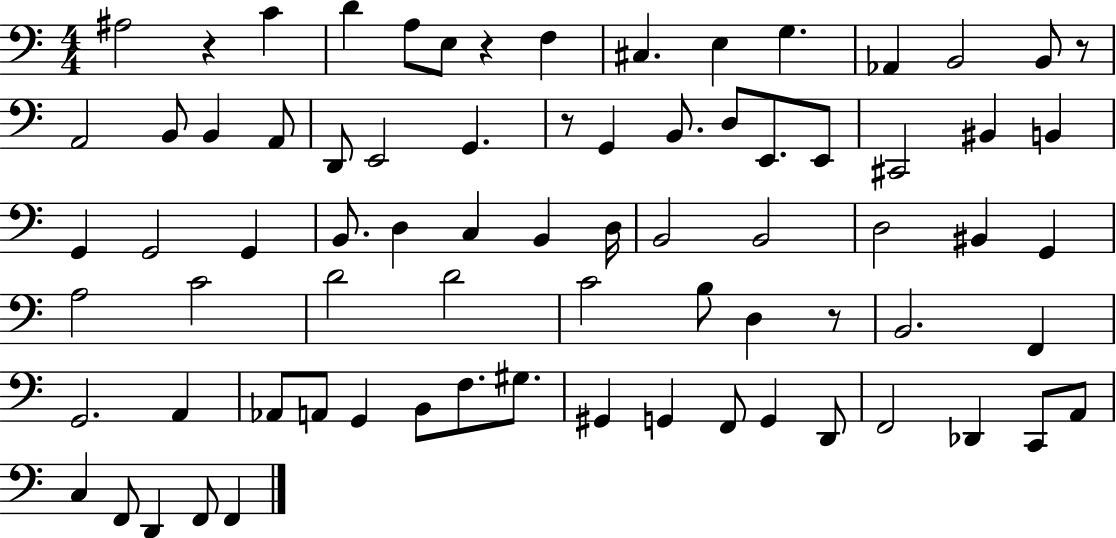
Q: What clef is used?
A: bass